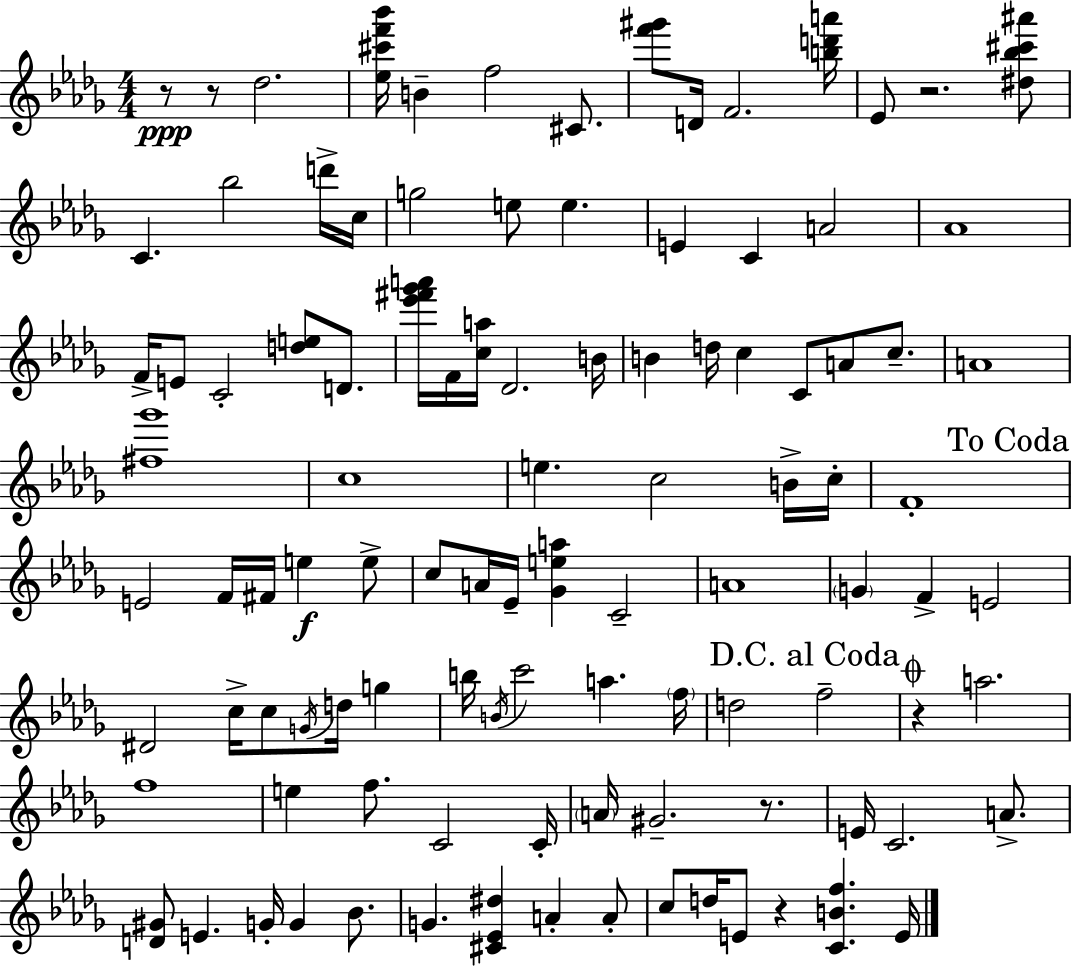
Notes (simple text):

R/e R/e Db5/h. [Eb5,C#6,F6,Bb6]/s B4/q F5/h C#4/e. [F6,G#6]/e D4/s F4/h. [B5,D6,A6]/s Eb4/e R/h. [D#5,Bb5,C#6,A#6]/e C4/q. Bb5/h D6/s C5/s G5/h E5/e E5/q. E4/q C4/q A4/h Ab4/w F4/s E4/e C4/h [D5,E5]/e D4/e. [Eb6,F#6,Gb6,A6]/s F4/s [C5,A5]/s Db4/h. B4/s B4/q D5/s C5/q C4/e A4/e C5/e. A4/w [F#5,Gb6]/w C5/w E5/q. C5/h B4/s C5/s F4/w E4/h F4/s F#4/s E5/q E5/e C5/e A4/s Eb4/s [Gb4,E5,A5]/q C4/h A4/w G4/q F4/q E4/h D#4/h C5/s C5/e {G4/s} D5/s G5/q B5/s {B4/s} C6/h A5/q. F5/s D5/h F5/h R/q A5/h. F5/w E5/q F5/e. C4/h C4/s A4/s G#4/h. R/e. E4/s C4/h. A4/e. [D4,G#4]/e E4/q. G4/s G4/q Bb4/e. G4/q. [C#4,Eb4,D#5]/q A4/q A4/e C5/e D5/s E4/e R/q [C4,B4,F5]/q. E4/s